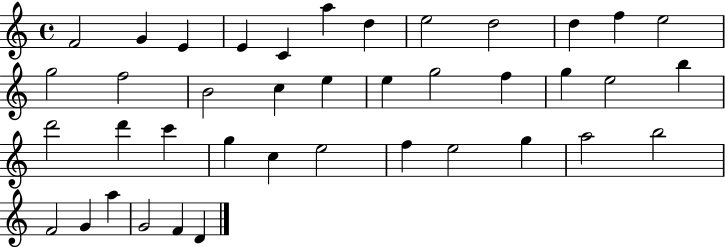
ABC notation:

X:1
T:
M:C
L:1/8
K:C
F4 G2 E2 | E2 C2 a2 d2 | e4 d4 | d2 f2 e4 |
g4 f4 | B4 c2 e2 | e2 g4 f2 | g2 e4 b2 |
d'4 d'2 c'2 | g2 c2 e4 | f2 e4 g2 | a4 b4 |
F4 G2 a2 | G4 F2 D2 |]